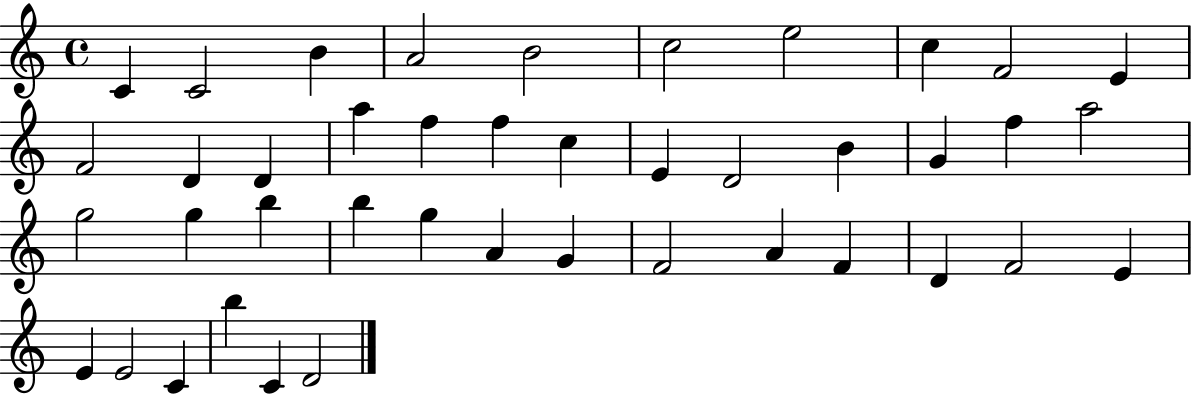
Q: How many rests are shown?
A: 0